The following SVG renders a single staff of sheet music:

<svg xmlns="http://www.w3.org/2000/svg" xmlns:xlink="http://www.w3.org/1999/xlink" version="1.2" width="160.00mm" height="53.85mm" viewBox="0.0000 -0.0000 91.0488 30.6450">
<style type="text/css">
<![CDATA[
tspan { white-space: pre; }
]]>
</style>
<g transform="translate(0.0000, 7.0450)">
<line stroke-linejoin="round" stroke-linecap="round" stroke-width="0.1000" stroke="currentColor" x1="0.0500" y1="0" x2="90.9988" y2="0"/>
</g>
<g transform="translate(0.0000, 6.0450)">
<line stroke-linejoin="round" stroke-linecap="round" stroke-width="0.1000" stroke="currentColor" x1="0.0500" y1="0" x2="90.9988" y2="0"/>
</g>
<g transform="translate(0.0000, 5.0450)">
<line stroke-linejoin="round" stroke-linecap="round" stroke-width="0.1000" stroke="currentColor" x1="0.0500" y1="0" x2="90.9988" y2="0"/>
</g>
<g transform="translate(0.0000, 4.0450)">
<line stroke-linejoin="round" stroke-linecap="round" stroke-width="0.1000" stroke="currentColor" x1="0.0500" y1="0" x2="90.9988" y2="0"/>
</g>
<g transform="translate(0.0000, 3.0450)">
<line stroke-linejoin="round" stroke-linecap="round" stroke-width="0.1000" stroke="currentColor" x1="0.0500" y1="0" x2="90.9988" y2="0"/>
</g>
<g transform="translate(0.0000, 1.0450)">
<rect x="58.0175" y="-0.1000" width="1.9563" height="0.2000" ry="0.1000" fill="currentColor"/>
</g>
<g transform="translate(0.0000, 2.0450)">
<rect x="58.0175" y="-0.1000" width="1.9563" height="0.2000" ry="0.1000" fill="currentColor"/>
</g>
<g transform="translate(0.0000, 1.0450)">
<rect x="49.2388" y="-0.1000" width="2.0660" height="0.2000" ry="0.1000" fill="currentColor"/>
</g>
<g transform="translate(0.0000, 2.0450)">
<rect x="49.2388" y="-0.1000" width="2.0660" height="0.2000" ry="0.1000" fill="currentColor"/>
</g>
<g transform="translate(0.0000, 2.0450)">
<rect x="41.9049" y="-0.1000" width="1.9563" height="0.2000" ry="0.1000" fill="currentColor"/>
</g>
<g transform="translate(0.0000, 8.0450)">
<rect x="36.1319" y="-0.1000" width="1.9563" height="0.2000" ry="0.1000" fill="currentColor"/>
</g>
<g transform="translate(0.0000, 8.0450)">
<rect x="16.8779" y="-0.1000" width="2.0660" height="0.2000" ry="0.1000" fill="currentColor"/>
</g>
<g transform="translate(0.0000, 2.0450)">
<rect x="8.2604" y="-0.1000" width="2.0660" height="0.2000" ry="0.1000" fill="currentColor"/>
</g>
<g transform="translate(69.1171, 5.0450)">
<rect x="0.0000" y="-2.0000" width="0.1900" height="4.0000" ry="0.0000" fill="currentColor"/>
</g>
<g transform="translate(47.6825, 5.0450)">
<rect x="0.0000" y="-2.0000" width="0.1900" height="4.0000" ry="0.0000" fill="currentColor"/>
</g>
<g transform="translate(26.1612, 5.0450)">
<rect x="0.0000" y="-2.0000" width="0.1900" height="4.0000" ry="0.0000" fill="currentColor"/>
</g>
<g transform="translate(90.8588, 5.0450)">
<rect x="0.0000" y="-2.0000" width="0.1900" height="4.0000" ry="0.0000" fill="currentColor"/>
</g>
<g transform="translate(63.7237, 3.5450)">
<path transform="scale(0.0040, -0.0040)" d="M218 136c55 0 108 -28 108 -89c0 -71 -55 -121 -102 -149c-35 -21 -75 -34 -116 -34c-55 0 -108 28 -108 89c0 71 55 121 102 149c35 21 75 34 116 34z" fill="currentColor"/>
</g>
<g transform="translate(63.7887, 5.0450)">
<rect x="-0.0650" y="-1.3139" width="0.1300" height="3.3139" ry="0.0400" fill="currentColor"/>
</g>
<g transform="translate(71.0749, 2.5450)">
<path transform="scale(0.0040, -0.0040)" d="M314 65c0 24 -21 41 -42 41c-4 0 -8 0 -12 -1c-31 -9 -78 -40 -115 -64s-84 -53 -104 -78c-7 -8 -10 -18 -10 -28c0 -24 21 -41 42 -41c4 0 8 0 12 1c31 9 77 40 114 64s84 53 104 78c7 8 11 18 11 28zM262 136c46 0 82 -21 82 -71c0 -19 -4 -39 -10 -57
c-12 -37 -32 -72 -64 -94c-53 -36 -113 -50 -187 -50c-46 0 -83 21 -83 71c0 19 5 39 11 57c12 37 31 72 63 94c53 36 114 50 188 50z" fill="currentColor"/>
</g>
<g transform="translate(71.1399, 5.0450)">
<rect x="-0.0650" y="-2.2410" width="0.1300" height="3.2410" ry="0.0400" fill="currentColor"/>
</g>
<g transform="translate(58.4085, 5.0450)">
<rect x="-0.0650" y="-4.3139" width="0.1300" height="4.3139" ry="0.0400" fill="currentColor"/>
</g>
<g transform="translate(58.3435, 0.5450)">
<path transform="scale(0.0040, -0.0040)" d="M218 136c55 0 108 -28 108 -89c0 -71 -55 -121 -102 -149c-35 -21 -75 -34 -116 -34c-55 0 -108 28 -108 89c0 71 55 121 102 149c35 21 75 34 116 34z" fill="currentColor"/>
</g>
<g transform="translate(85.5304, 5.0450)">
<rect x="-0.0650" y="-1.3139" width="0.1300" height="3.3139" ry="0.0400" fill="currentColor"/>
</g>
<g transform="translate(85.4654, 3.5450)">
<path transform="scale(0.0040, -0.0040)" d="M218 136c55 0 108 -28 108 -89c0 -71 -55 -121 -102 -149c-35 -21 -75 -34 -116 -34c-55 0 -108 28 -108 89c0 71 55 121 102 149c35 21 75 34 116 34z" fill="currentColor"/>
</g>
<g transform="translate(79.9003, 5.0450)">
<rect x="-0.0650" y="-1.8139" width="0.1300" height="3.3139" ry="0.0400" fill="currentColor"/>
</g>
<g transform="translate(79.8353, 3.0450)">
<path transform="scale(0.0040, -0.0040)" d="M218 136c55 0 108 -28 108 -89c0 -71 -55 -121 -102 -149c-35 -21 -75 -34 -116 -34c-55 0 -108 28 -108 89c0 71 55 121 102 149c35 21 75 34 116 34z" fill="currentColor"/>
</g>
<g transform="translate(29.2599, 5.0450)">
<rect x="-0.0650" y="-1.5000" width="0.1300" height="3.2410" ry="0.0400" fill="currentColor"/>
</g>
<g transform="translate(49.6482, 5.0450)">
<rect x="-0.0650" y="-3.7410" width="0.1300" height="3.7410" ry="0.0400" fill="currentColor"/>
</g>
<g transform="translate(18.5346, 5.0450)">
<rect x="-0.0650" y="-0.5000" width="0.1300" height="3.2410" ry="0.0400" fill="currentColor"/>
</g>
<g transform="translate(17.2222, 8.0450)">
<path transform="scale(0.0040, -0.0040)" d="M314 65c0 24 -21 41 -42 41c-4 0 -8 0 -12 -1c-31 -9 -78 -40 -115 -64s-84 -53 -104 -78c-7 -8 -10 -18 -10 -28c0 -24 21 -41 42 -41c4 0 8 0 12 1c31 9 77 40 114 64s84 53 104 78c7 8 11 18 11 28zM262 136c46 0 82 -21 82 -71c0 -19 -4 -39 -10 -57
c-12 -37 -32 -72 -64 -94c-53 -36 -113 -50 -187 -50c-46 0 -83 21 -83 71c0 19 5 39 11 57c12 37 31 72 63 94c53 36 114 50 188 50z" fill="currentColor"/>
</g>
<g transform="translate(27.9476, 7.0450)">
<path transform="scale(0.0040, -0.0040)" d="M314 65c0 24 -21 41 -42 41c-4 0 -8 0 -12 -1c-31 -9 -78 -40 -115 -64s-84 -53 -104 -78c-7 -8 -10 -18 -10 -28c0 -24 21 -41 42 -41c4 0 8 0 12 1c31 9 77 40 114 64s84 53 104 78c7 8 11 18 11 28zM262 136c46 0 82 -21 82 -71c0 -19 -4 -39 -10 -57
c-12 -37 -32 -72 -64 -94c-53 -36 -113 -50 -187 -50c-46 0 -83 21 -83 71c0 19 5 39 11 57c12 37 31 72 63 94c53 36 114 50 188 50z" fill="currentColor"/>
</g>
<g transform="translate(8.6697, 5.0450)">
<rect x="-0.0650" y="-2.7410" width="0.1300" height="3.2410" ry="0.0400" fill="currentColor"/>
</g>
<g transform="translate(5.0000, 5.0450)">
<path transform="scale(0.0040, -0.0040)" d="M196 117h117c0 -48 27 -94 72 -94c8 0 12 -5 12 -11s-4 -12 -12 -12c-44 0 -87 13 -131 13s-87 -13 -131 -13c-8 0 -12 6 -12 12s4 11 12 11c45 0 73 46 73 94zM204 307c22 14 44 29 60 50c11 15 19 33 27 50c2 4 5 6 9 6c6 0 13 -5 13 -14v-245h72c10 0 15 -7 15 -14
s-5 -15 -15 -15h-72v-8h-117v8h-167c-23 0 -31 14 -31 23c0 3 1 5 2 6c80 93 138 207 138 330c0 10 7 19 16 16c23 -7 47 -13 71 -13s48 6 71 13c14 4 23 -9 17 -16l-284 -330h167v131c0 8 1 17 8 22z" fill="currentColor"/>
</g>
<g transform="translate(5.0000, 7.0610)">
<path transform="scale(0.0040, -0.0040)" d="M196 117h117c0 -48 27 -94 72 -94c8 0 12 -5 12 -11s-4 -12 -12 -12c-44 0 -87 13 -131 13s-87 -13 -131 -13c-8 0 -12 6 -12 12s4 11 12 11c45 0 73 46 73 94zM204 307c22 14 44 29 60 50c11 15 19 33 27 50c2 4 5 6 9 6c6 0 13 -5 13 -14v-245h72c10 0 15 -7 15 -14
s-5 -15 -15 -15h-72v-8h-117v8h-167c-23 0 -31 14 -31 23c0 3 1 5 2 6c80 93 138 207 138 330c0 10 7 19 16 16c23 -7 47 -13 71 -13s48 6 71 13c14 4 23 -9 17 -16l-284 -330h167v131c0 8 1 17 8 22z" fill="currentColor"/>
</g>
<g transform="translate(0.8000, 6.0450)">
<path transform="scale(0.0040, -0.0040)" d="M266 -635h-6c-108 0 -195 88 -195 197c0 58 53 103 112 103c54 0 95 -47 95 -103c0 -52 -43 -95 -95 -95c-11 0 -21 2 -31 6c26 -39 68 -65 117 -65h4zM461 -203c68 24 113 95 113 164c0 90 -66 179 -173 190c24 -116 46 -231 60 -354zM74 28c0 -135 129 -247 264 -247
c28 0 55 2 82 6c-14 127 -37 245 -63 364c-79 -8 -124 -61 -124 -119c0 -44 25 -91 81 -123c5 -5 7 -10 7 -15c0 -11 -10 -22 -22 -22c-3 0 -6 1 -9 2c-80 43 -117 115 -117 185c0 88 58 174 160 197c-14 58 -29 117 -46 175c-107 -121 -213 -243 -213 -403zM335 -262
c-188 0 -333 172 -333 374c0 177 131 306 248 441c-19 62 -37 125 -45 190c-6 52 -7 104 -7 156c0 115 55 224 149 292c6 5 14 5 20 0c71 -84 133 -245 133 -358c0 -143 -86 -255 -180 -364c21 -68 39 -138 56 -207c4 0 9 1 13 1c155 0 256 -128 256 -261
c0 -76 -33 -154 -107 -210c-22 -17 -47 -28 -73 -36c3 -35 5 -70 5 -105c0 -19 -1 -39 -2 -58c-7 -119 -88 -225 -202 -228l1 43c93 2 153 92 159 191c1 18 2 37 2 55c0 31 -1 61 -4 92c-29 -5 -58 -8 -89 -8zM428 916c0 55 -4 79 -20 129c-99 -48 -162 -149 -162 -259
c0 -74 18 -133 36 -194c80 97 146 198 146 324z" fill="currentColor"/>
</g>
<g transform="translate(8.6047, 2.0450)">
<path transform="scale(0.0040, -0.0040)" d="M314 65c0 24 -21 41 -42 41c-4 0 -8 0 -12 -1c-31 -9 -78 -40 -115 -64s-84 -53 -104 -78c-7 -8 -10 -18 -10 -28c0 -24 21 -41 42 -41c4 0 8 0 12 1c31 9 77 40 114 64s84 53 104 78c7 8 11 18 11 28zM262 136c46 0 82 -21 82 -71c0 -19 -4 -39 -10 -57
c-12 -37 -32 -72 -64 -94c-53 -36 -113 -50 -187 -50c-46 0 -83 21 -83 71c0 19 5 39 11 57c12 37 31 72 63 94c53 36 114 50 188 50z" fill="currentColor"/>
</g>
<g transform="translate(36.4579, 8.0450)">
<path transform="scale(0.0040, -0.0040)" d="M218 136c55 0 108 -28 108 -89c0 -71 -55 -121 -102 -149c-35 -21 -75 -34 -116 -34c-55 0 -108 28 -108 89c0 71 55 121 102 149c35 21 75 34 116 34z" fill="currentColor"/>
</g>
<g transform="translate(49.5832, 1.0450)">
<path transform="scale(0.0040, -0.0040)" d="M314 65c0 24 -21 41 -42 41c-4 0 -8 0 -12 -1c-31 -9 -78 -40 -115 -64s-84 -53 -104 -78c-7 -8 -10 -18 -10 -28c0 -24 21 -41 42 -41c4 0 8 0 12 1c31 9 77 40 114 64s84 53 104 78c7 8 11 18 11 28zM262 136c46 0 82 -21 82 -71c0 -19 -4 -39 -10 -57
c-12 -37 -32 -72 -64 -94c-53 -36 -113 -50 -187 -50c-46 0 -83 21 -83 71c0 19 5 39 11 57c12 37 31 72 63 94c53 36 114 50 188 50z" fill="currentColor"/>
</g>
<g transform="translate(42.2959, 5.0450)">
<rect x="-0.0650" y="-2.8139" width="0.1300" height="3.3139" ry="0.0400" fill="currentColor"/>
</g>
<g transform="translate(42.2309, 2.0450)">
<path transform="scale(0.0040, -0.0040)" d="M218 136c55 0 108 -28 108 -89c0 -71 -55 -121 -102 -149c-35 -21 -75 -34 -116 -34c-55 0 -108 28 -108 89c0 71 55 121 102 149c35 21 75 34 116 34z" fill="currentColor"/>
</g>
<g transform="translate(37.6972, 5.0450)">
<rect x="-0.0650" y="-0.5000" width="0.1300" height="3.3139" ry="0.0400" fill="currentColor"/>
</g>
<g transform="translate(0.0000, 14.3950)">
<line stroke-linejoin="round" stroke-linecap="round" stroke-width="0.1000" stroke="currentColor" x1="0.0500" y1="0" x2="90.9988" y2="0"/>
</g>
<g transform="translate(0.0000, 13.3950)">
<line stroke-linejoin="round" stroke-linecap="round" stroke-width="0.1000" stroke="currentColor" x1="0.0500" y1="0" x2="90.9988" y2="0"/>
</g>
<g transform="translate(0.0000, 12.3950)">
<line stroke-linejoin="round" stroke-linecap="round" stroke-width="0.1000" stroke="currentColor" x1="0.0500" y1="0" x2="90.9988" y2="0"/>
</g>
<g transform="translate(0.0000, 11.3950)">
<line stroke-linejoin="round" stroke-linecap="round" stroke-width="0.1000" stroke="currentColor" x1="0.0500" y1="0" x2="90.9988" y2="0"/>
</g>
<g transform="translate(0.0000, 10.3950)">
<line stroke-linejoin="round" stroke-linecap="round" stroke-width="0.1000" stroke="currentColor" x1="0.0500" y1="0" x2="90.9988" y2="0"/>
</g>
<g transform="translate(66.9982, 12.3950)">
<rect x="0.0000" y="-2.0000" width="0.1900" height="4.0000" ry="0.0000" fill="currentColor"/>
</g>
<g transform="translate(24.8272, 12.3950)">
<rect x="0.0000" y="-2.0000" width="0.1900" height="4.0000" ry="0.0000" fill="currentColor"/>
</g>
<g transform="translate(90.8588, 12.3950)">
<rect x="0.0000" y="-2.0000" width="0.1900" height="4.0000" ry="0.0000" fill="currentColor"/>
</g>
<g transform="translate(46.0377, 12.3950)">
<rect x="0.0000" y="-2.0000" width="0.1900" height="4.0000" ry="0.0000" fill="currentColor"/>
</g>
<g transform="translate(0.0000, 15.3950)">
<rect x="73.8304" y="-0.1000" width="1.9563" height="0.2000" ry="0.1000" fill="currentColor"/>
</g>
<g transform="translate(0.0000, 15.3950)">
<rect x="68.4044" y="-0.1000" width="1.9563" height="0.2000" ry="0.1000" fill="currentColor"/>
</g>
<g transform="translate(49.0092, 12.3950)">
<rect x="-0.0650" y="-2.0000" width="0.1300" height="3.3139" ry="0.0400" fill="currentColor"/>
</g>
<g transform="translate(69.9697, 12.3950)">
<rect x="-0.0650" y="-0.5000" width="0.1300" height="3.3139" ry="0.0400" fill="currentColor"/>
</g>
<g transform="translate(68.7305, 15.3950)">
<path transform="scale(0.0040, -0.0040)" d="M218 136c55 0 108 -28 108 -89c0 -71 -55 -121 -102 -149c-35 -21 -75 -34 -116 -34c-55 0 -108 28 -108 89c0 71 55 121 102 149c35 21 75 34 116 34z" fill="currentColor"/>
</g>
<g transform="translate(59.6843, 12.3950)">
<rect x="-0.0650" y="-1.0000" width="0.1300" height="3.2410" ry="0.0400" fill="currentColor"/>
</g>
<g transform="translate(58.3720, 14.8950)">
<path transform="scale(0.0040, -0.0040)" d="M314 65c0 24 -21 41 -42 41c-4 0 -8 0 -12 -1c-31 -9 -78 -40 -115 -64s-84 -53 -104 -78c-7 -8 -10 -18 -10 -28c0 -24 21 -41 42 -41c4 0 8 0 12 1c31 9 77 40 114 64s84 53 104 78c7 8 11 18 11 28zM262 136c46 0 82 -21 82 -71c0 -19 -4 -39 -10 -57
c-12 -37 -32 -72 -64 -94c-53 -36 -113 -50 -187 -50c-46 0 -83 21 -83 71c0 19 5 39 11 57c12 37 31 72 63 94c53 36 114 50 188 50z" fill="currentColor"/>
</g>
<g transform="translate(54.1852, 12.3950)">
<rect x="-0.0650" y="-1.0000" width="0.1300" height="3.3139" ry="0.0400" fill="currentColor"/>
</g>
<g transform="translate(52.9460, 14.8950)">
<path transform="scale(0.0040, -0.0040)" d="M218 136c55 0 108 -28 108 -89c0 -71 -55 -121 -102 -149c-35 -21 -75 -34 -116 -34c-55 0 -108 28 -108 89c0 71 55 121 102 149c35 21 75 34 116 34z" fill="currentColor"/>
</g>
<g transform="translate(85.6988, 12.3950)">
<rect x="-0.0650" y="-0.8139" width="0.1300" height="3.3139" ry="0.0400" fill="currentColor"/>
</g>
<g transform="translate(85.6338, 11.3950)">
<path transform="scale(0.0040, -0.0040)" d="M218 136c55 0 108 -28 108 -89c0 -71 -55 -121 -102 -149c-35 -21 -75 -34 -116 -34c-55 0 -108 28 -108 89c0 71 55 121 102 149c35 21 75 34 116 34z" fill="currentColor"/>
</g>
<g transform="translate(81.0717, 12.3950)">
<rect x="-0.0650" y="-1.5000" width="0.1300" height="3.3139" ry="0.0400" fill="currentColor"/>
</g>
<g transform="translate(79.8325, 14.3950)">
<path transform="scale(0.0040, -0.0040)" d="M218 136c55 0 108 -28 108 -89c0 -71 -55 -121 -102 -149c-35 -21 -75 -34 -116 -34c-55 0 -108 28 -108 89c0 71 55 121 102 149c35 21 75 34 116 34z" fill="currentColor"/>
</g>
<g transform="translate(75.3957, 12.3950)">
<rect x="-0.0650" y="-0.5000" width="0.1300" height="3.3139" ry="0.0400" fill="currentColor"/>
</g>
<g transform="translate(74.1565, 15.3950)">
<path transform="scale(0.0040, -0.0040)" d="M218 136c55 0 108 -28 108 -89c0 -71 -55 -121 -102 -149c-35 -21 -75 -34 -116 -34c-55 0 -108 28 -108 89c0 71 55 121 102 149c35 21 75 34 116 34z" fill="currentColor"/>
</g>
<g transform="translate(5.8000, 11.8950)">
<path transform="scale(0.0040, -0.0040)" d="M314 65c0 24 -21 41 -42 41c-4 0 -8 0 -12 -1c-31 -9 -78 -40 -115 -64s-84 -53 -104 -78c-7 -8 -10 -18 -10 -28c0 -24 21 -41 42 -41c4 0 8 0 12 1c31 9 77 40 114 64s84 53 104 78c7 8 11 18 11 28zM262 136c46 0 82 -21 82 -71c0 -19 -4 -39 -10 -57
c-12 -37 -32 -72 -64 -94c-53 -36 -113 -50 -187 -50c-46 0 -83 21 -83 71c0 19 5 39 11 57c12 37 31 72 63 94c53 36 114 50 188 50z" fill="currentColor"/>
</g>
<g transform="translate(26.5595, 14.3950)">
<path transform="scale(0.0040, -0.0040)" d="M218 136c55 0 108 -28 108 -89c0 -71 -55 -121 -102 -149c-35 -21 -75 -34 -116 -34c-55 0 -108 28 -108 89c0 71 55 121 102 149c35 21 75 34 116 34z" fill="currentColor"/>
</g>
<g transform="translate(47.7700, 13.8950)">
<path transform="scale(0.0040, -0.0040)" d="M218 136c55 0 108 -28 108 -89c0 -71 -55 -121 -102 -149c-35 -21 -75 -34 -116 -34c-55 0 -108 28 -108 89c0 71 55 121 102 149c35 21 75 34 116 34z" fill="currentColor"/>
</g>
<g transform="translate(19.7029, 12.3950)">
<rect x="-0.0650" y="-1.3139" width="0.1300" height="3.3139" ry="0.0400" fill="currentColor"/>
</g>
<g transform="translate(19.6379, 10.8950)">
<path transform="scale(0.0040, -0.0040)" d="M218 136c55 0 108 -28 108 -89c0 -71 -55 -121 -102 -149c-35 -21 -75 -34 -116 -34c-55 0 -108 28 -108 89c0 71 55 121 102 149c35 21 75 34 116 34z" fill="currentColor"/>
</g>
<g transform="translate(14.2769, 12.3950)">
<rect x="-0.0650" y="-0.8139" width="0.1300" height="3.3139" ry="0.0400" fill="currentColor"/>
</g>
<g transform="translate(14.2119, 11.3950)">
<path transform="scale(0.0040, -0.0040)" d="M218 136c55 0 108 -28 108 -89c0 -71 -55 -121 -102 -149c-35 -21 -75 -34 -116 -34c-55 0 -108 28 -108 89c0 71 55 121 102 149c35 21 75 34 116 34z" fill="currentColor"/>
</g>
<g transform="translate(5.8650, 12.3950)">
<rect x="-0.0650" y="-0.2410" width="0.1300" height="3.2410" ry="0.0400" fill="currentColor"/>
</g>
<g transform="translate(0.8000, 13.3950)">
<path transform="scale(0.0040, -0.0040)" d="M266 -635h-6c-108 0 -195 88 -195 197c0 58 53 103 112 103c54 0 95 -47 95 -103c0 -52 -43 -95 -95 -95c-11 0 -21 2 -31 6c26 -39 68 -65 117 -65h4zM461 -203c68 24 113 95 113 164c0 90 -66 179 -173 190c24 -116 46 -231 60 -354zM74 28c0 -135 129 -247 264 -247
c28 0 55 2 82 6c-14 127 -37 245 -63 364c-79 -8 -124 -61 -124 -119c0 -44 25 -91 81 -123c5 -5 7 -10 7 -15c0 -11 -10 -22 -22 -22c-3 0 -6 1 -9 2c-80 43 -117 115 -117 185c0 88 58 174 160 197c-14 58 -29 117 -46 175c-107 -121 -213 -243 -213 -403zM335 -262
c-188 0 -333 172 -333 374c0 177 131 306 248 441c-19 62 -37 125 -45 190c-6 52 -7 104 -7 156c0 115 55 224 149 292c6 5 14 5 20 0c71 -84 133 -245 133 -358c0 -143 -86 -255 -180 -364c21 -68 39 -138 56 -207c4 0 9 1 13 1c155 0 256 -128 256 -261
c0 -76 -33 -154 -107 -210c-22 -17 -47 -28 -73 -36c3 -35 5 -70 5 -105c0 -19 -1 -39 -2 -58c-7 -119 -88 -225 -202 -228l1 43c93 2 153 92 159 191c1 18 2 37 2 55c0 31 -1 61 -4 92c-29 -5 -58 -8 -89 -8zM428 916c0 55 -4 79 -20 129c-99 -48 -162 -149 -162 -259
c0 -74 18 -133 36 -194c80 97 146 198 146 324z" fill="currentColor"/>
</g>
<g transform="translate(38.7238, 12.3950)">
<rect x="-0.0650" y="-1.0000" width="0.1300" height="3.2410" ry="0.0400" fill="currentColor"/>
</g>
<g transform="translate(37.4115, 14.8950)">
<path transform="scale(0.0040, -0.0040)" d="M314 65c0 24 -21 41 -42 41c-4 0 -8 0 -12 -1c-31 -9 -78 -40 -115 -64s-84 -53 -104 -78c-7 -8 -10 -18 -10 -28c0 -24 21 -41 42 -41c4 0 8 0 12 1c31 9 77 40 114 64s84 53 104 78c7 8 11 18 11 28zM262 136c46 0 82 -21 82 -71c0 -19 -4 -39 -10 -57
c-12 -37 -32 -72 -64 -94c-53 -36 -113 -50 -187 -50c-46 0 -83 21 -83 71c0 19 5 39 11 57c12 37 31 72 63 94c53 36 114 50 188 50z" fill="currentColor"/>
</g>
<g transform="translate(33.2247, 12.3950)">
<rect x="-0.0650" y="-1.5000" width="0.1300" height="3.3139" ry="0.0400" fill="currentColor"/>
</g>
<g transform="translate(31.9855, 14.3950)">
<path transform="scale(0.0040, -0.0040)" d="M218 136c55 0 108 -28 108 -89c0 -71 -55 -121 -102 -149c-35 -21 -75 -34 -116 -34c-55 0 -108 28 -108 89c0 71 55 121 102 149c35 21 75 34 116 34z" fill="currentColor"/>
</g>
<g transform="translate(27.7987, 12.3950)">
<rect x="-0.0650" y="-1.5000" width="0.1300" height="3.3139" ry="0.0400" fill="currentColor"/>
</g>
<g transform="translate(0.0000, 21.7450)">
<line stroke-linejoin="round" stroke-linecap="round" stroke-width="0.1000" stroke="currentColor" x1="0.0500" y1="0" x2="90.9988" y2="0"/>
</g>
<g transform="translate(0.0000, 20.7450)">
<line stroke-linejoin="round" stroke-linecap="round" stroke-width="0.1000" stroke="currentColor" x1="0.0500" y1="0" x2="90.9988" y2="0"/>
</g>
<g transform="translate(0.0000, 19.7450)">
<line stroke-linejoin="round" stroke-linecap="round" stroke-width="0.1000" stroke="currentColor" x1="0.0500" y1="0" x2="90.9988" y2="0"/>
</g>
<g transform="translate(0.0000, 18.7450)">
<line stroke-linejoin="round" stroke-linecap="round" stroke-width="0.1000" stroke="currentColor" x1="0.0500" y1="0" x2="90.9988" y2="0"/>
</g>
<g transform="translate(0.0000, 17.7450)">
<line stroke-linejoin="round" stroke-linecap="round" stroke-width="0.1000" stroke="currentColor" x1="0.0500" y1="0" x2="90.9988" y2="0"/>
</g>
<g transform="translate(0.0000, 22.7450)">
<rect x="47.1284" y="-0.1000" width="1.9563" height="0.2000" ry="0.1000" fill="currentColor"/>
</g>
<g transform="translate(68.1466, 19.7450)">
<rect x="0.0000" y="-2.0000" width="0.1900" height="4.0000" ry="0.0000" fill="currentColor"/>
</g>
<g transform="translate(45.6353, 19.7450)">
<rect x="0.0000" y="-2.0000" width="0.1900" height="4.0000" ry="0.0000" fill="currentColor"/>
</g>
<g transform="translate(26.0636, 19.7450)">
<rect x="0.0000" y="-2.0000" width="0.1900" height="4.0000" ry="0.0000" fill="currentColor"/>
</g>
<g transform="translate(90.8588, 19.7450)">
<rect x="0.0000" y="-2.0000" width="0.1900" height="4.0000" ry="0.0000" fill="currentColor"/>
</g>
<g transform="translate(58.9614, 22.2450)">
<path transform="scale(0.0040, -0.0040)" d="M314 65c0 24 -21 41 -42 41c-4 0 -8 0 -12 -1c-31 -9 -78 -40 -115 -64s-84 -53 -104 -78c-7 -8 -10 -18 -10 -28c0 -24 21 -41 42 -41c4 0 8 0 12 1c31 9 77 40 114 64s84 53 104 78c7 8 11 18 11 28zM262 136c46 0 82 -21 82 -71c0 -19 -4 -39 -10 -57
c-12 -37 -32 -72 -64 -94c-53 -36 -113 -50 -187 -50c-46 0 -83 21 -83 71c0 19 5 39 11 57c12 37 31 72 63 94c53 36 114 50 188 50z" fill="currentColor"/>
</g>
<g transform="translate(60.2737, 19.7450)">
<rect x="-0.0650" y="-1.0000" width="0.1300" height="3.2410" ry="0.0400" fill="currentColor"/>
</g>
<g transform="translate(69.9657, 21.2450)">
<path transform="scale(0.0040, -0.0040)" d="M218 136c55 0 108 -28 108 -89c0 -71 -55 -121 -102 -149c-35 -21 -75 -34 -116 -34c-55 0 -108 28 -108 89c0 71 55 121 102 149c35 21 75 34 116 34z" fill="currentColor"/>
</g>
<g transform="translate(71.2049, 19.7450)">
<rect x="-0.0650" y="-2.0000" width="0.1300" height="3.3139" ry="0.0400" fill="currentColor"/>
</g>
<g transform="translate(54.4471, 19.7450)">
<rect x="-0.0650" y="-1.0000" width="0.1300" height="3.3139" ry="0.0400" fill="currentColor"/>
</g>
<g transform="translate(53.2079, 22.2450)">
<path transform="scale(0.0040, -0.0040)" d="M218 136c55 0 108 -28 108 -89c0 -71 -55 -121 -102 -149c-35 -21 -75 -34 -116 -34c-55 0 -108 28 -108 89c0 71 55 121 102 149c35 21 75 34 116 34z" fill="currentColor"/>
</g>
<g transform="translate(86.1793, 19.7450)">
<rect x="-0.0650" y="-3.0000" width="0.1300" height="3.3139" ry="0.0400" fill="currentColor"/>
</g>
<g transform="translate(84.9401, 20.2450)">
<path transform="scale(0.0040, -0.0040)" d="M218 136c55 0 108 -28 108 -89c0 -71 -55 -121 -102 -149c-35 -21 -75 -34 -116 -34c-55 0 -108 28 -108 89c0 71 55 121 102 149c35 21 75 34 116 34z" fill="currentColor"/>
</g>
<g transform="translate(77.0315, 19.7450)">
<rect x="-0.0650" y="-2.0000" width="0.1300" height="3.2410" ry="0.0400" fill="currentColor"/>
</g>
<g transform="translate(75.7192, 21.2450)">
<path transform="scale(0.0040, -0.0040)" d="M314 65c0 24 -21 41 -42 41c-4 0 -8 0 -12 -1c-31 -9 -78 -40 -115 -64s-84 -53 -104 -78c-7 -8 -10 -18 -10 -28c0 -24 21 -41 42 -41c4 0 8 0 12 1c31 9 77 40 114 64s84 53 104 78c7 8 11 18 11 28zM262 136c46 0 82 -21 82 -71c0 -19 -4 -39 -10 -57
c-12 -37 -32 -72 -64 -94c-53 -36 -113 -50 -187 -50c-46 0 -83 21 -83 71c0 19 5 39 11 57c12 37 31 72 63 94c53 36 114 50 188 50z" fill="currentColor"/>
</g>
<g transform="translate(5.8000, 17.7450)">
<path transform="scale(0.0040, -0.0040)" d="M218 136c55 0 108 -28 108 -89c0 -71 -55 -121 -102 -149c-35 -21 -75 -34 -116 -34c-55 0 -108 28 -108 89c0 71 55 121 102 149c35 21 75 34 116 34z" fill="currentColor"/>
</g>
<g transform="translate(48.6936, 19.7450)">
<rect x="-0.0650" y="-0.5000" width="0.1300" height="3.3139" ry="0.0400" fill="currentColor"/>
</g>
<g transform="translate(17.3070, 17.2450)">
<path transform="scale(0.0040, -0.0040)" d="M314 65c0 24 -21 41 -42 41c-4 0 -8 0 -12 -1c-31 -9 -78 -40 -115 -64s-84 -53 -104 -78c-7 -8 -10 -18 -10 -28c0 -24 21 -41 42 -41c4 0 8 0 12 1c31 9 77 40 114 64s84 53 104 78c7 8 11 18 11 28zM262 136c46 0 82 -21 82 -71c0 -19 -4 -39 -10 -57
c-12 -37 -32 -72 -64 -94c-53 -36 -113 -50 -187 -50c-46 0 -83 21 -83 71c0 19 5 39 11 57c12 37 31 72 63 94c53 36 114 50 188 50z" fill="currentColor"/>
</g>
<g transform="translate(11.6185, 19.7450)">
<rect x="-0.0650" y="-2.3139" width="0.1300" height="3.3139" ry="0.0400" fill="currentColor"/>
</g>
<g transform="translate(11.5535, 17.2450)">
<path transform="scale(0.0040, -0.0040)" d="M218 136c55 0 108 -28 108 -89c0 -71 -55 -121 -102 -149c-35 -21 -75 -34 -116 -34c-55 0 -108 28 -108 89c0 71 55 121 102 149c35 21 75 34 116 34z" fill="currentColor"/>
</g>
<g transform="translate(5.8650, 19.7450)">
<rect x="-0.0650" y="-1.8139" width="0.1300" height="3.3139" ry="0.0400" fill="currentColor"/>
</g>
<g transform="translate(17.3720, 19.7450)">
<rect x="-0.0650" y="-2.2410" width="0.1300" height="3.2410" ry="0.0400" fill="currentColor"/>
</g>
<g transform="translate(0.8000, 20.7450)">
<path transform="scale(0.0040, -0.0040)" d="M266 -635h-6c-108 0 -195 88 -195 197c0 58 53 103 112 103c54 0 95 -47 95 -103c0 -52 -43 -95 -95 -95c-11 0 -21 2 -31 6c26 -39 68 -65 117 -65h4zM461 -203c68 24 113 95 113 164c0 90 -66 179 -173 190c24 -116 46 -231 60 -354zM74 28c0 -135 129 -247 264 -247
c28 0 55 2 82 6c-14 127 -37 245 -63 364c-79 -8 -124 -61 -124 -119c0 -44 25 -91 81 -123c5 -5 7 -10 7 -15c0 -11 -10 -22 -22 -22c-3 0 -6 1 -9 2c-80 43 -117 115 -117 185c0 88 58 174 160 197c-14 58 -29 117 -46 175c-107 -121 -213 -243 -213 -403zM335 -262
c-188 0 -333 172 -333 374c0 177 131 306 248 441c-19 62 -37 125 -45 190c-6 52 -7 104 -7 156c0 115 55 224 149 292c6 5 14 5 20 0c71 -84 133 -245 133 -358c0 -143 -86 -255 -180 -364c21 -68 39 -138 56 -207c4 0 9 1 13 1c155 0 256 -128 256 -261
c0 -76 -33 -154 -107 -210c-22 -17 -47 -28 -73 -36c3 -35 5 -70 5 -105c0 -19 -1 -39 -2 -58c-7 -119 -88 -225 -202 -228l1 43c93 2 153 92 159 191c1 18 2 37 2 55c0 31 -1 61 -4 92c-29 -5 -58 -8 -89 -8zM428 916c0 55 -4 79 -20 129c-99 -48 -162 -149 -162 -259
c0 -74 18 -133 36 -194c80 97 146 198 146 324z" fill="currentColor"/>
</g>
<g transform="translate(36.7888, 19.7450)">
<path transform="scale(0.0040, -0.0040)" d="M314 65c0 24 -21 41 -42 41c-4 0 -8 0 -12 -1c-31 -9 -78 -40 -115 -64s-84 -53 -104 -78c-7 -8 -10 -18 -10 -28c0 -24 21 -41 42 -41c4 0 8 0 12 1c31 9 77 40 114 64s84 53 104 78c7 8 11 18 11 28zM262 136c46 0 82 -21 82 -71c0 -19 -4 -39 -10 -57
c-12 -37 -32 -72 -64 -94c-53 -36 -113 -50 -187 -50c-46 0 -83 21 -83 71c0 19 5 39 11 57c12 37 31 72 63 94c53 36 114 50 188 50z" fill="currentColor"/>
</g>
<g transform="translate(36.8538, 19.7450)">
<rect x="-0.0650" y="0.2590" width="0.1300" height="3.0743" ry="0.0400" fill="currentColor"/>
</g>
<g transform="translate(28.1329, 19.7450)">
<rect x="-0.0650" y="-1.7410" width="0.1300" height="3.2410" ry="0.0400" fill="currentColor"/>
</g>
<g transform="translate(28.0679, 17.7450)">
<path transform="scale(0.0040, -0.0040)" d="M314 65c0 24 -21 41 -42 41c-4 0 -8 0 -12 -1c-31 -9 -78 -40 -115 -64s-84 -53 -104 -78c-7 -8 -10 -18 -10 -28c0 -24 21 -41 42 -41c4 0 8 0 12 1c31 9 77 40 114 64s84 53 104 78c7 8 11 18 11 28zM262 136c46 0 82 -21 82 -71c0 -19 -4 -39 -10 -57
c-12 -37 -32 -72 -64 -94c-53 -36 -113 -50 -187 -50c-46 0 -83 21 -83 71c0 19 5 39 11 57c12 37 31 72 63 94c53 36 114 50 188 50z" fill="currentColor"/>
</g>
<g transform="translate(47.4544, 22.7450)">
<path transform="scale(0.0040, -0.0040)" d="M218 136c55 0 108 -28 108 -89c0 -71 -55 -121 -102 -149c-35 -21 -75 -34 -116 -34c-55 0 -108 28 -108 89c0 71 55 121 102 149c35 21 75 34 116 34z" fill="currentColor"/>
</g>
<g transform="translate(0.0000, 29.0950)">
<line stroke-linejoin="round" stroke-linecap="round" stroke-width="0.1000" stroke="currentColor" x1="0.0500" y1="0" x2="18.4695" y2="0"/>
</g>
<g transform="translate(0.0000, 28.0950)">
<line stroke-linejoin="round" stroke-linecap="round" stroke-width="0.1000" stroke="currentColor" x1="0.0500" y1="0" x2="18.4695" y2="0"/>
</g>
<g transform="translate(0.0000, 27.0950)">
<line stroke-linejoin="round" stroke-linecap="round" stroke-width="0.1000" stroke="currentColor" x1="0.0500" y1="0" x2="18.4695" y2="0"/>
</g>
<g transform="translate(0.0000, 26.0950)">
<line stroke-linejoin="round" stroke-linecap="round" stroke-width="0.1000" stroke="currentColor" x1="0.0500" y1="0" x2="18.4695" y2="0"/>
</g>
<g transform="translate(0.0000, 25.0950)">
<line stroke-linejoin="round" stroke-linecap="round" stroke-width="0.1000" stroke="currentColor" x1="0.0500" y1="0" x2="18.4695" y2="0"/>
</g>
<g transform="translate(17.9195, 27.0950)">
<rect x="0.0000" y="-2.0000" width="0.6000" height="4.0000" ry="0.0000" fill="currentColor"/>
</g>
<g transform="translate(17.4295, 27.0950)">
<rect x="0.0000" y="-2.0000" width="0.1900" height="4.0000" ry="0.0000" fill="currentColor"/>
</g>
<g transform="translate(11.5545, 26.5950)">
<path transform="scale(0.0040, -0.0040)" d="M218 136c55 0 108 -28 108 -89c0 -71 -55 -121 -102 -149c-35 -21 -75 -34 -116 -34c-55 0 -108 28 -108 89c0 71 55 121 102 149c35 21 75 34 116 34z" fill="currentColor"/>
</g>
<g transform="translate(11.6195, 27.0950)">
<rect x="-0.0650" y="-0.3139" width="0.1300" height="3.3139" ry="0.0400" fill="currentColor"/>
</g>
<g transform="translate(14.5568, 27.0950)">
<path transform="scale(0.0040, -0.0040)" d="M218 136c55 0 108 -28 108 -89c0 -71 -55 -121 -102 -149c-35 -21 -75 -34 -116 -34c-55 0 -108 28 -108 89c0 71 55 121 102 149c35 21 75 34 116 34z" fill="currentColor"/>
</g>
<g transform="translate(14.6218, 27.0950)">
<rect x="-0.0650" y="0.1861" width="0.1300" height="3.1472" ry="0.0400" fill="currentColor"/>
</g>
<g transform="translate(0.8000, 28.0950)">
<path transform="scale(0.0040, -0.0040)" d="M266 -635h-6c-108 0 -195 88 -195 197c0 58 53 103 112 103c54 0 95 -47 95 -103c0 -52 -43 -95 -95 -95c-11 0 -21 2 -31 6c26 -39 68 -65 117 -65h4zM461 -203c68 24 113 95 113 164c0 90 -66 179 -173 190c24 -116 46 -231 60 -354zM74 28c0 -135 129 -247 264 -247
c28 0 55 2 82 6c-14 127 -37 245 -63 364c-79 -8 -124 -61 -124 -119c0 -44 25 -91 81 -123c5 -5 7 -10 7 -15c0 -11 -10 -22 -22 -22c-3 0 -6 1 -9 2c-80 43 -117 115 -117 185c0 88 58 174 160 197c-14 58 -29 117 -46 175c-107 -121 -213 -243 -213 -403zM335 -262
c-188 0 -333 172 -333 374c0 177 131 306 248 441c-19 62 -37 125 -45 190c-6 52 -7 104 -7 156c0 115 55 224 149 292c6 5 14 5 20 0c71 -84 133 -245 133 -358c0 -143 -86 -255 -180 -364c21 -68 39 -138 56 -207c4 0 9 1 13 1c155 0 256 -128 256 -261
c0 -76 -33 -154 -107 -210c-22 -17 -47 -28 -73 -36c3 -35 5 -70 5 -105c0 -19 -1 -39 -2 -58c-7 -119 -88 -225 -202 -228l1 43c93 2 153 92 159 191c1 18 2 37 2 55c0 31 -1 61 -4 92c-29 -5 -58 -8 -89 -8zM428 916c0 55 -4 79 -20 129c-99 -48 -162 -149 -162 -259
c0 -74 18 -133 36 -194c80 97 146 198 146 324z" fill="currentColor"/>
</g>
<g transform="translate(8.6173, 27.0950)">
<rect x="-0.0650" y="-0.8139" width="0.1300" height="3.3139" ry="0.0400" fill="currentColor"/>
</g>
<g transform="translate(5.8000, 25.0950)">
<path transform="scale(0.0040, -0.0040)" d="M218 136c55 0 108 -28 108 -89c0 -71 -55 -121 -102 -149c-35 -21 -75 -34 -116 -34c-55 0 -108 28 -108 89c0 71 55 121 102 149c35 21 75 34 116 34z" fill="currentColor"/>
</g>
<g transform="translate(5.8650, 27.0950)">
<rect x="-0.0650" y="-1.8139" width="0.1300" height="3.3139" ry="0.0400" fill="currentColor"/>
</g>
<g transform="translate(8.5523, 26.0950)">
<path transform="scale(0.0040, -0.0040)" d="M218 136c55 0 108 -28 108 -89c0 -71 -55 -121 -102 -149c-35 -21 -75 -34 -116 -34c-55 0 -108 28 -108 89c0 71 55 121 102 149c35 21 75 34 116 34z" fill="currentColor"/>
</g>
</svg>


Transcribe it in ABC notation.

X:1
T:
M:4/4
L:1/8
K:C
a4 C4 | E4 C2 a2 | c'4 d'2 e2 | g4 f2 e2 |
c4 d2 e2 | E2 E2 D4 | F2 D2 D4 | C2 C2 E2 d2 |
f2 g2 g4 | f4 B4 | C2 D2 D4 | F2 F4 A2 |
f2 d2 c2 B2 |]